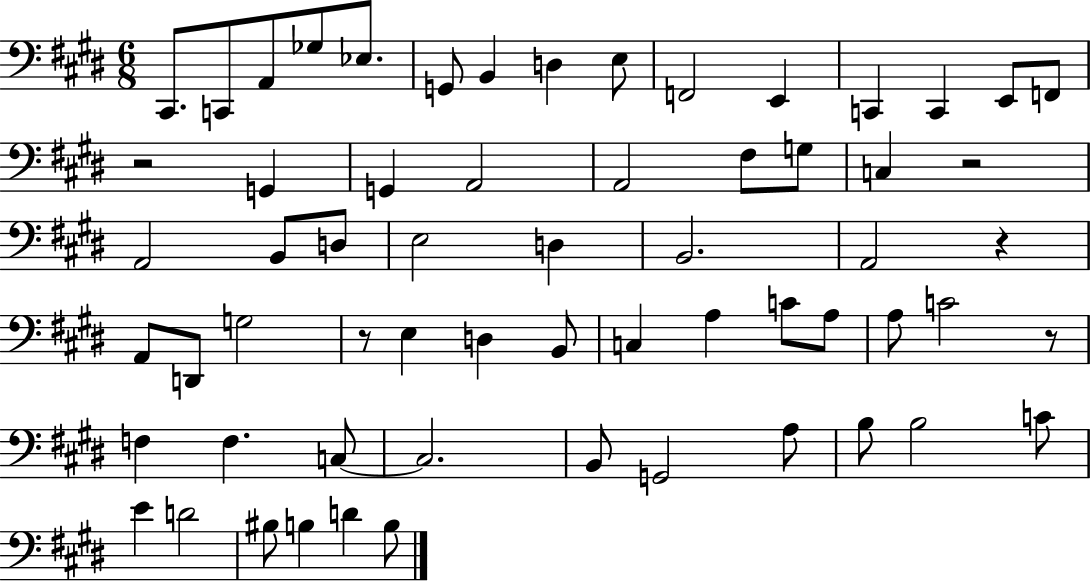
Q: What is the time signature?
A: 6/8